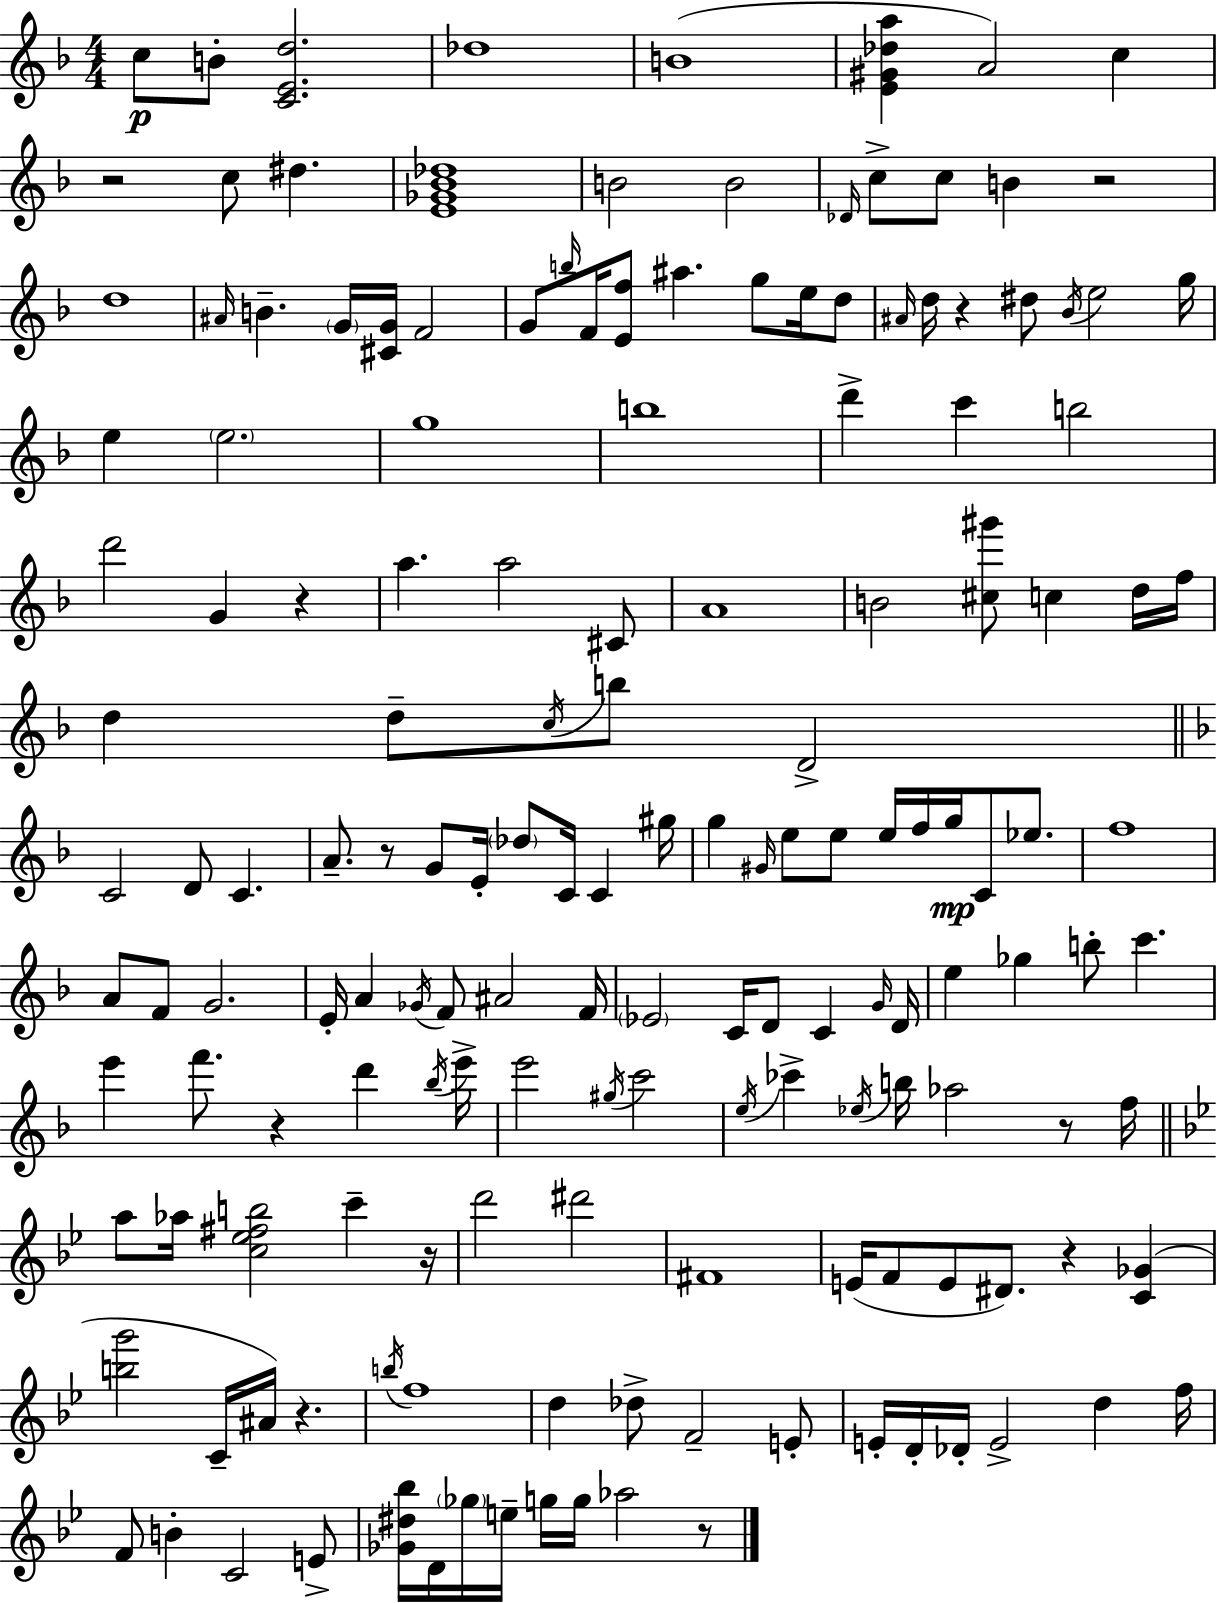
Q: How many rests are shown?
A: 11